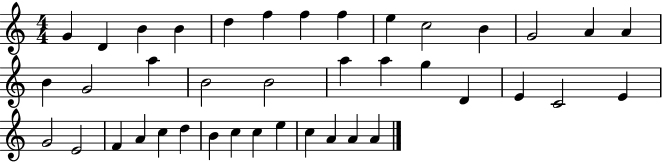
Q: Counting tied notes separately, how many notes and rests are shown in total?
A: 40